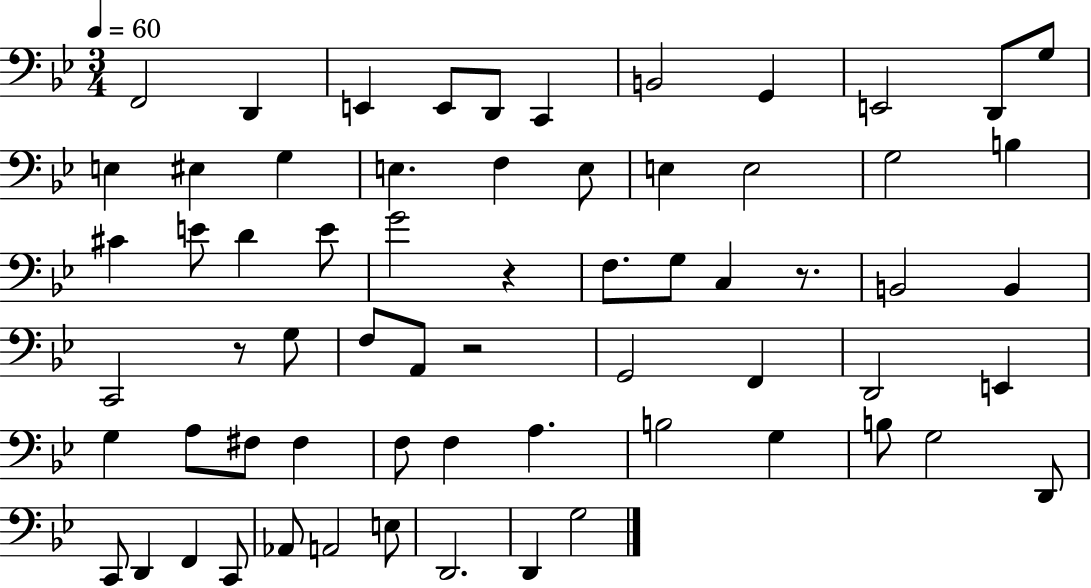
{
  \clef bass
  \numericTimeSignature
  \time 3/4
  \key bes \major
  \tempo 4 = 60
  f,2 d,4 | e,4 e,8 d,8 c,4 | b,2 g,4 | e,2 d,8 g8 | \break e4 eis4 g4 | e4. f4 e8 | e4 e2 | g2 b4 | \break cis'4 e'8 d'4 e'8 | g'2 r4 | f8. g8 c4 r8. | b,2 b,4 | \break c,2 r8 g8 | f8 a,8 r2 | g,2 f,4 | d,2 e,4 | \break g4 a8 fis8 fis4 | f8 f4 a4. | b2 g4 | b8 g2 d,8 | \break c,8 d,4 f,4 c,8 | aes,8 a,2 e8 | d,2. | d,4 g2 | \break \bar "|."
}